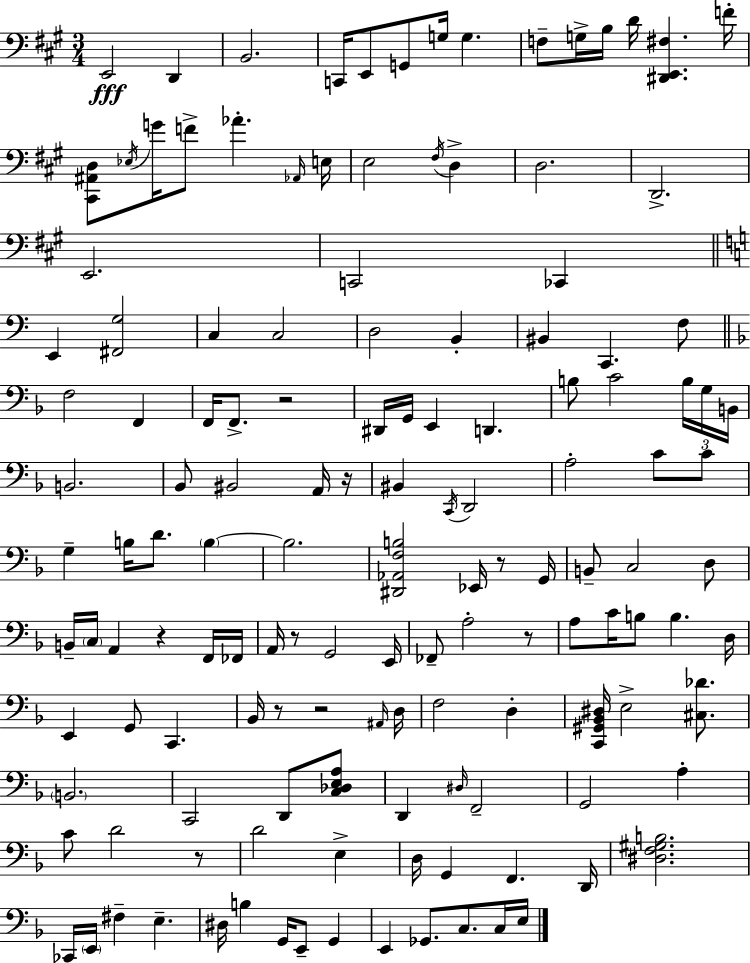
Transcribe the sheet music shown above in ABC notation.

X:1
T:
M:3/4
L:1/8
K:A clef=bass
!fff!E,,4 D,,2 | B,,6 | =C,,/2 E,, =G,, =G,/2 =G,3 | !tenuto!=F, !accent!=G,/2 B,/2 D/2 [^D,,E,,^F,]3 .=F/2 |
[C,,^A,,D,] {/_E,/2} =G/2 !accent!=F ._A3 {_A,,/2} =E,/2 | E,4 {/F,/2} !accent!D,2 | D,6 | !accent!D,,6 |
E,,6 | =C,,4 _C,,2 ||
K:C clef=bass
E,,2 [^F,,G,]4 | C,2 C,4 | D,4 .B,,2 | ^B,,2 C,,3 F, ||
K:F clef=bass
F,4 F,,2 | F,,/2 !accent!F,,3/2 z4 | ^D,,/2 G,,/2 E,,2 =D,,3 | =B, C4 (3=B,/2 G,/2 =B,,/2 |
=B,,6 | B,, ^B,,4 A,,/2 z/2 | ^B,,2 {/C,,/2} D,,4 | .A,4 C C |
!tenuto!G,2 =B,/2 D3/2 =B,2- | =B,6 | [^D,,_A,,F,=B,]4 _E,,/2 z G,,/2 | !tenuto!=B,, C,4 D, |
!tenuto!=B,,/2 C,/2 A,,2 z2 F,,/2 _F,,/2 | A,,/2 z G,,4 E,,/2 | !tenuto!_F,, .A,4 z | A, C/2 =B, =B,3 D,/2 |
E,,2 G,, C,,3 | B,,/2 z z4 {^A,,/2} D,/2 | F,4 .D,2 | [C,,^G,,B,,^D,]/2 !accent!E,4 [^C,_D]3/2 |
=B,,6 | C,,4 D,, [C,_D,E,A,] | D,,2 {^D,/2} !tenuto!F,,4 | G,,4 .A,2 |
C D4 z | D4 !accent!E,2 | D,/2 G,,2 F,,3 D,,/2 | [^D,F,^G,=B,]6 |
_C,,/2 E,,/2 !tenuto!^F,2 !tenuto!E,3 | ^D,/2 =B,2 G,,/2 !tenuto!E,, G,,2 | E,,2 _G,,3/2 C,3/2 C,/2 E,/2 |]